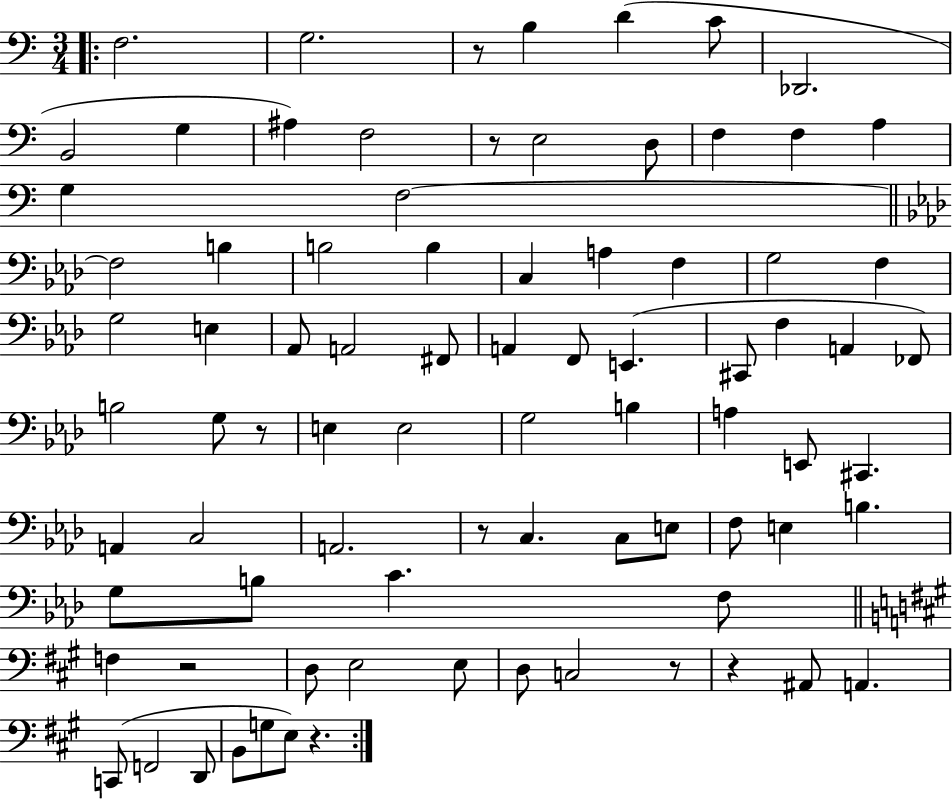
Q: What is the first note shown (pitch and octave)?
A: F3